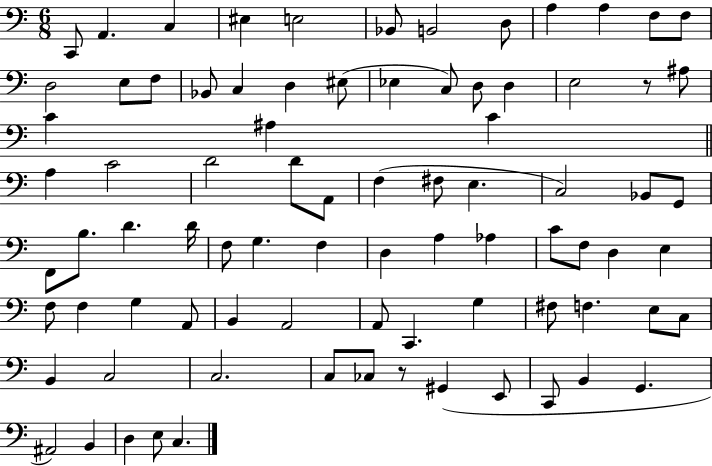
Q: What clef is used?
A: bass